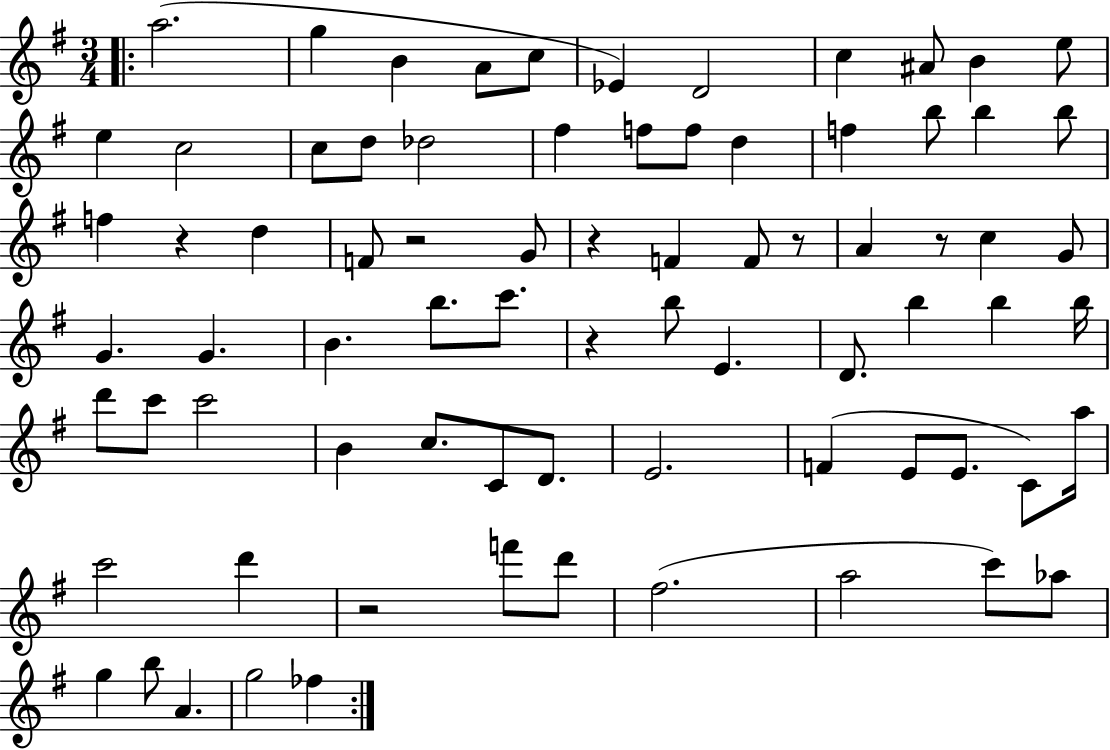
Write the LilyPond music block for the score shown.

{
  \clef treble
  \numericTimeSignature
  \time 3/4
  \key g \major
  \repeat volta 2 { \bar ".|:" a''2.( | g''4 b'4 a'8 c''8 | ees'4) d'2 | c''4 ais'8 b'4 e''8 | \break e''4 c''2 | c''8 d''8 des''2 | fis''4 f''8 f''8 d''4 | f''4 b''8 b''4 b''8 | \break f''4 r4 d''4 | f'8 r2 g'8 | r4 f'4 f'8 r8 | a'4 r8 c''4 g'8 | \break g'4. g'4. | b'4. b''8. c'''8. | r4 b''8 e'4. | d'8. b''4 b''4 b''16 | \break d'''8 c'''8 c'''2 | b'4 c''8. c'8 d'8. | e'2. | f'4( e'8 e'8. c'8) a''16 | \break c'''2 d'''4 | r2 f'''8 d'''8 | fis''2.( | a''2 c'''8) aes''8 | \break g''4 b''8 a'4. | g''2 fes''4 | }
}